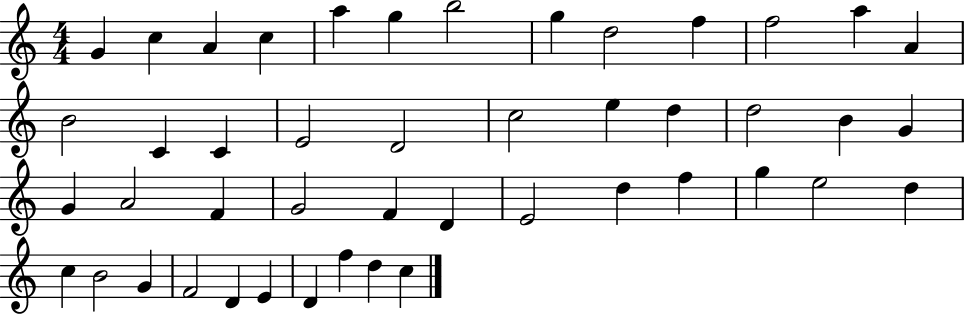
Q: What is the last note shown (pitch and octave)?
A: C5